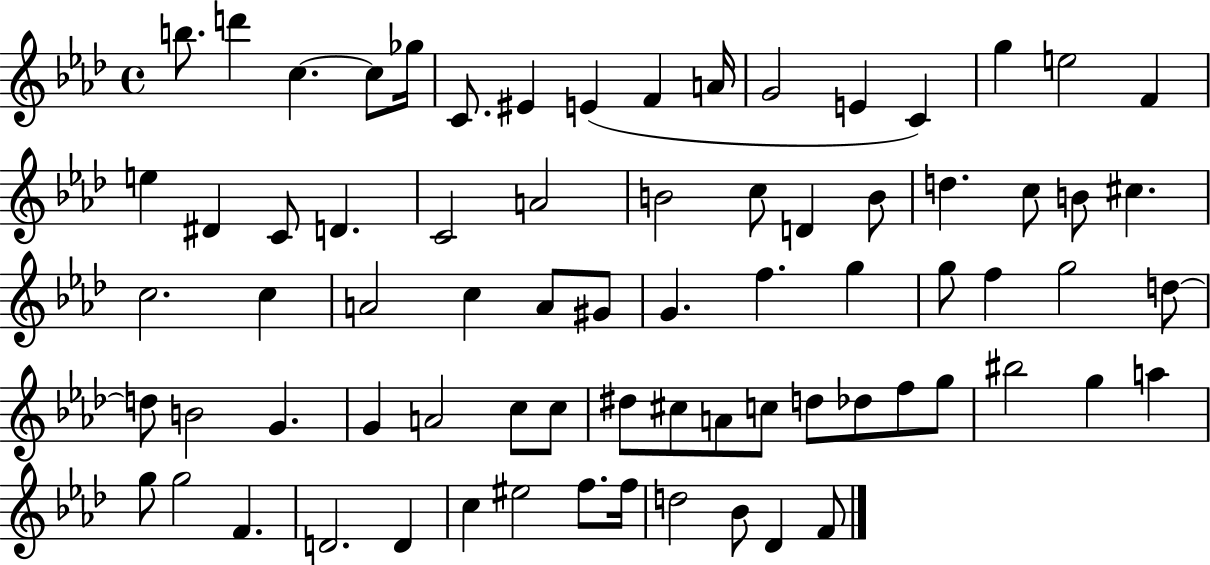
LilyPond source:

{
  \clef treble
  \time 4/4
  \defaultTimeSignature
  \key aes \major
  b''8. d'''4 c''4.~ c''8 ges''16 | c'8. eis'4 e'4( f'4 a'16 | g'2 e'4 c'4) | g''4 e''2 f'4 | \break e''4 dis'4 c'8 d'4. | c'2 a'2 | b'2 c''8 d'4 b'8 | d''4. c''8 b'8 cis''4. | \break c''2. c''4 | a'2 c''4 a'8 gis'8 | g'4. f''4. g''4 | g''8 f''4 g''2 d''8~ | \break d''8 b'2 g'4. | g'4 a'2 c''8 c''8 | dis''8 cis''8 a'8 c''8 d''8 des''8 f''8 g''8 | bis''2 g''4 a''4 | \break g''8 g''2 f'4. | d'2. d'4 | c''4 eis''2 f''8. f''16 | d''2 bes'8 des'4 f'8 | \break \bar "|."
}